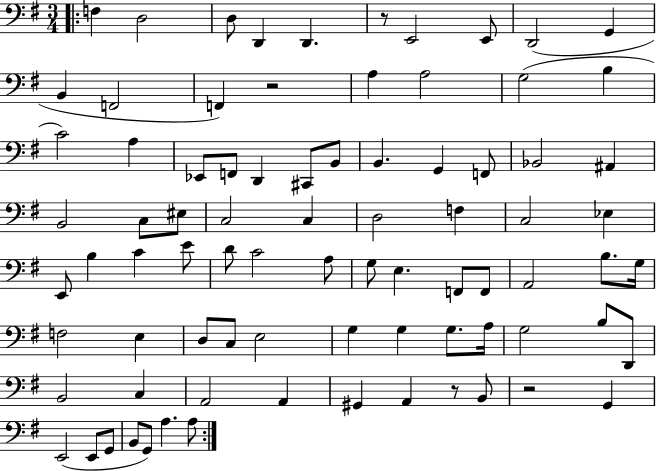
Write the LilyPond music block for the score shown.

{
  \clef bass
  \numericTimeSignature
  \time 3/4
  \key g \major
  \repeat volta 2 { \bar ".|:" f4 d2 | d8 d,4 d,4. | r8 e,2 e,8 | d,2( g,4 | \break b,4 f,2 | f,4) r2 | a4 a2 | g2( b4 | \break c'2) a4 | ees,8 f,8 d,4 cis,8 b,8 | b,4. g,4 f,8 | bes,2 ais,4 | \break b,2 c8 eis8 | c2 c4 | d2 f4 | c2 ees4 | \break e,8 b4 c'4 e'8 | d'8 c'2 a8 | g8 e4. f,8 f,8 | a,2 b8. g16 | \break f2 e4 | d8 c8 e2 | g4 g4 g8. a16 | g2 b8 d,8 | \break b,2 c4 | a,2 a,4 | gis,4 a,4 r8 b,8 | r2 g,4 | \break e,2( e,8 g,8 | b,8 g,8) a4. a8 | }
}